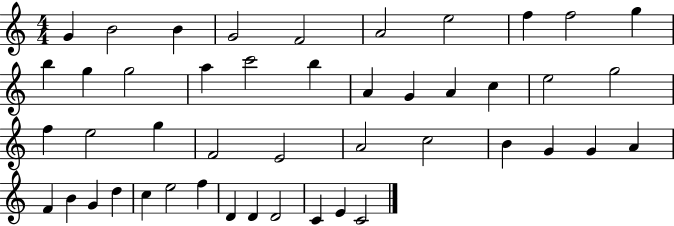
G4/q B4/h B4/q G4/h F4/h A4/h E5/h F5/q F5/h G5/q B5/q G5/q G5/h A5/q C6/h B5/q A4/q G4/q A4/q C5/q E5/h G5/h F5/q E5/h G5/q F4/h E4/h A4/h C5/h B4/q G4/q G4/q A4/q F4/q B4/q G4/q D5/q C5/q E5/h F5/q D4/q D4/q D4/h C4/q E4/q C4/h